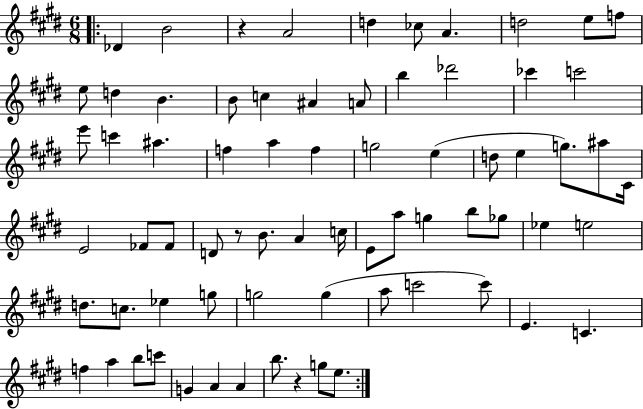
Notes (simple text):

Db4/q B4/h R/q A4/h D5/q Cb5/e A4/q. D5/h E5/e F5/e E5/e D5/q B4/q. B4/e C5/q A#4/q A4/e B5/q Db6/h Cb6/q C6/h E6/e C6/q A#5/q. F5/q A5/q F5/q G5/h E5/q D5/e E5/q G5/e. A#5/e C#4/s E4/h Fb4/e Fb4/e D4/e R/e B4/e. A4/q C5/s E4/e A5/e G5/q B5/e Gb5/e Eb5/q E5/h D5/e. C5/e. Eb5/q G5/e G5/h G5/q A5/e C6/h C6/e E4/q. C4/q. F5/q A5/q B5/e C6/e G4/q A4/q A4/q B5/e. R/q G5/e E5/e.